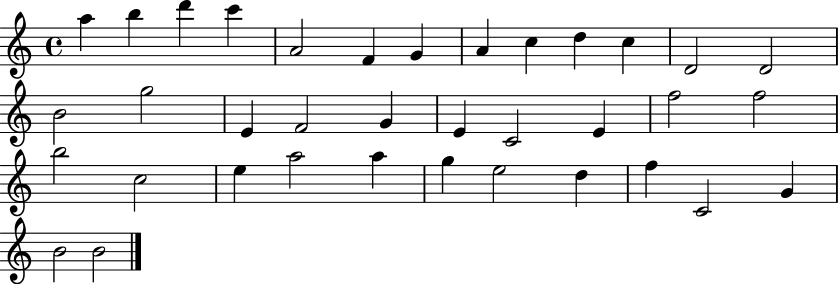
{
  \clef treble
  \time 4/4
  \defaultTimeSignature
  \key c \major
  a''4 b''4 d'''4 c'''4 | a'2 f'4 g'4 | a'4 c''4 d''4 c''4 | d'2 d'2 | \break b'2 g''2 | e'4 f'2 g'4 | e'4 c'2 e'4 | f''2 f''2 | \break b''2 c''2 | e''4 a''2 a''4 | g''4 e''2 d''4 | f''4 c'2 g'4 | \break b'2 b'2 | \bar "|."
}